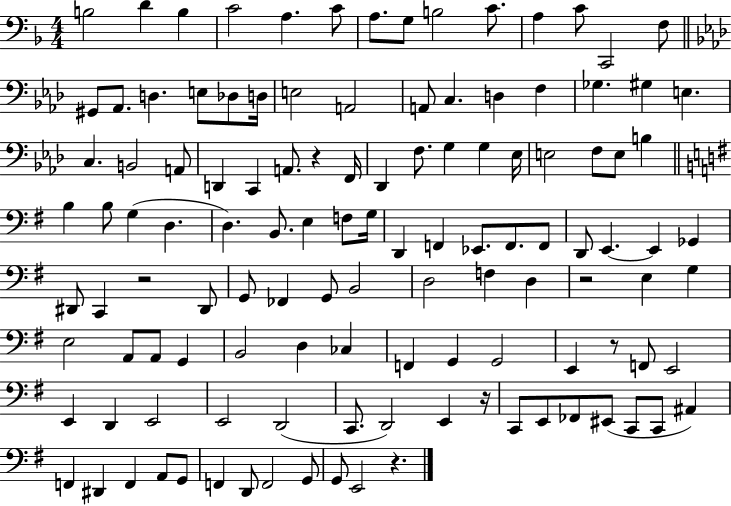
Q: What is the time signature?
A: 4/4